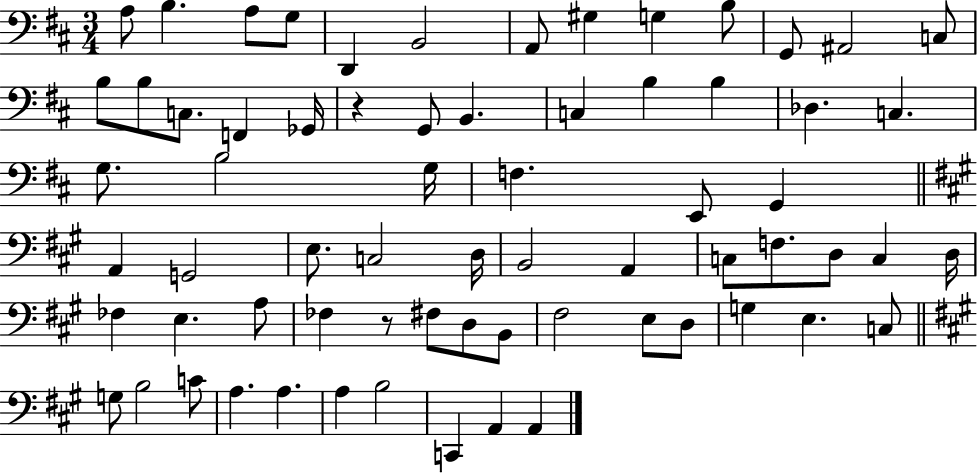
X:1
T:
M:3/4
L:1/8
K:D clef=bass
A, B,3 A, G, | D,,2 B,,4 | A,, ^G,2 =G,2 B, | G,, ^A,,4 =C, |
B, B, =C,3/2 =F,,2 _G,,/2 | z2 G,, B,,3 | =C,2 B,2 B,2 | _D,3 =C,3 |
G,3/2 B,4 G,/2 | =F,3 E,, G,,2 ||
K:A clef=bass
A,,2 =G,,4 | E,3/2 =C,4 D,/2 | B,,4 A,,2 | =C, =F,3/2 D, =C,2 D,/2 |
_F,2 E,3 A, | _F,2 z ^F, D, B,, | F,4 E, D, | =G,2 E,3 =C, ||
K:A clef=bass
=G, B,4 =C | A,3 A,3 | A,2 B,4 | =C,,2 A,,2 A,,2 |]